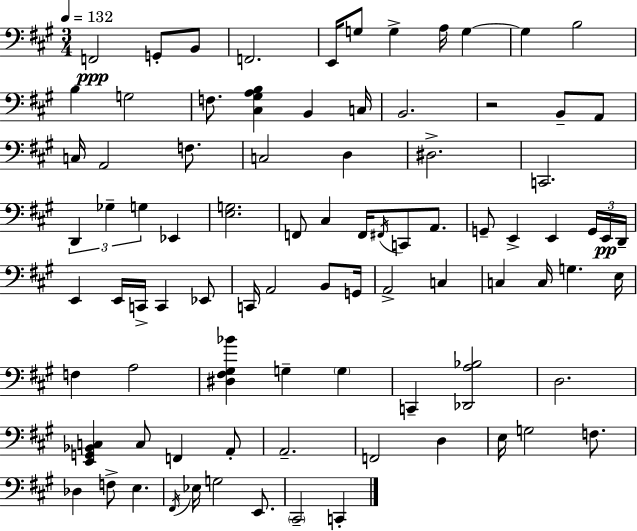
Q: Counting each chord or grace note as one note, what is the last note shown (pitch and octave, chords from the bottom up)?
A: C2